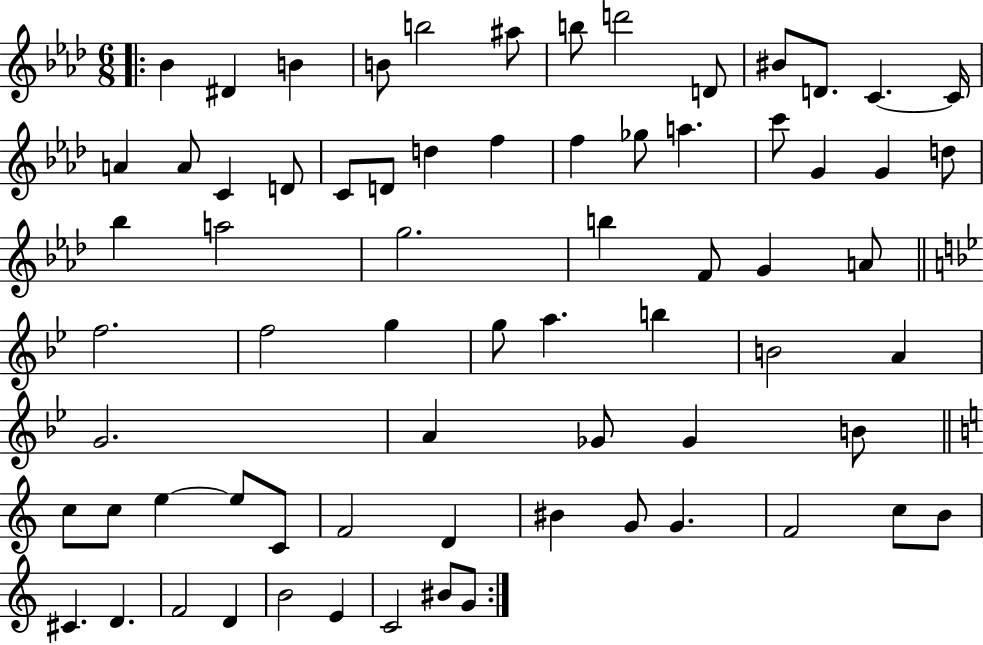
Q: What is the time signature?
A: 6/8